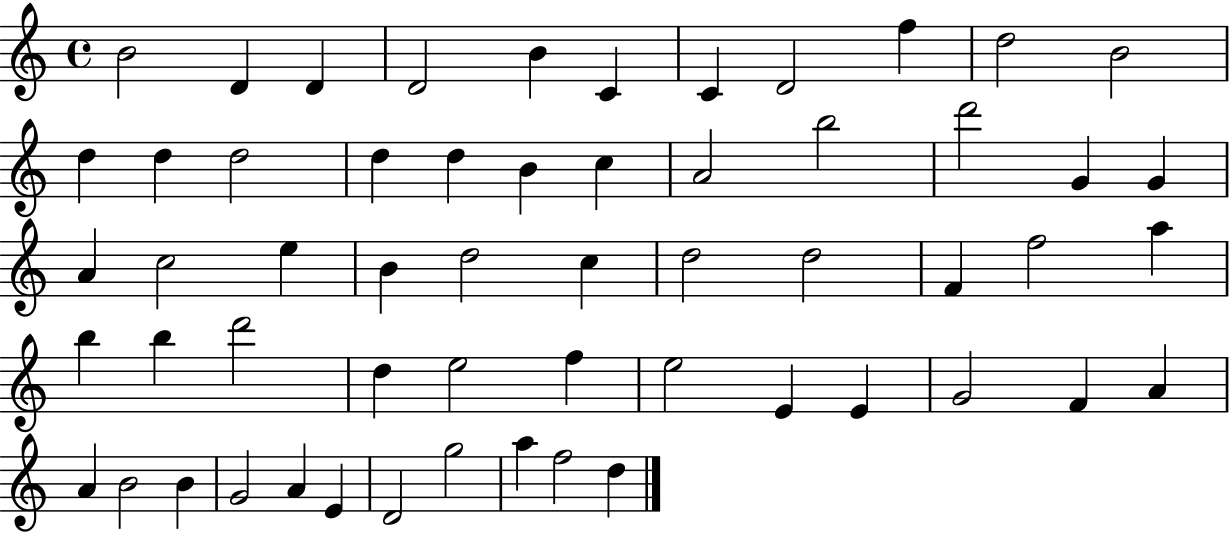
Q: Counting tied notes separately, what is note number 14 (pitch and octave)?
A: D5